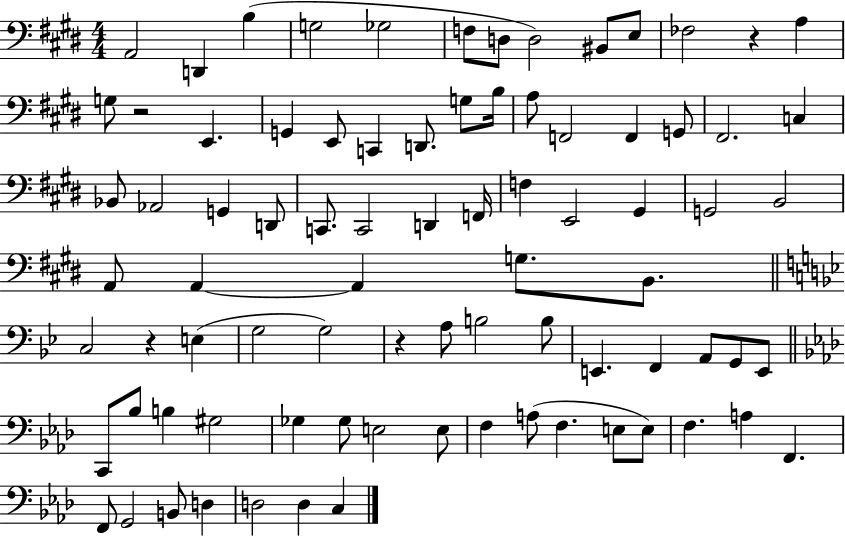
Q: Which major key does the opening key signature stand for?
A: E major